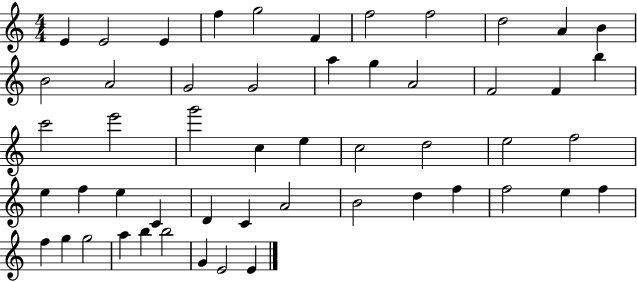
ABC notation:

X:1
T:
M:4/4
L:1/8
K:C
E2 E4 E2 | f2 g4 F2 | f4 f4 | d4 A2 B2 |
B4 A4 | G4 G4 | a2 g2 A4 | F4 F2 b2 |
c'4 e'4 | g'4 c2 e2 | c4 d4 | e4 f4 |
e2 f2 e2 C2 | D2 C2 A4 | B4 d2 f2 | f4 e2 f2 |
f2 g2 g4 | a2 b2 b4 | G2 E4 E2 |]